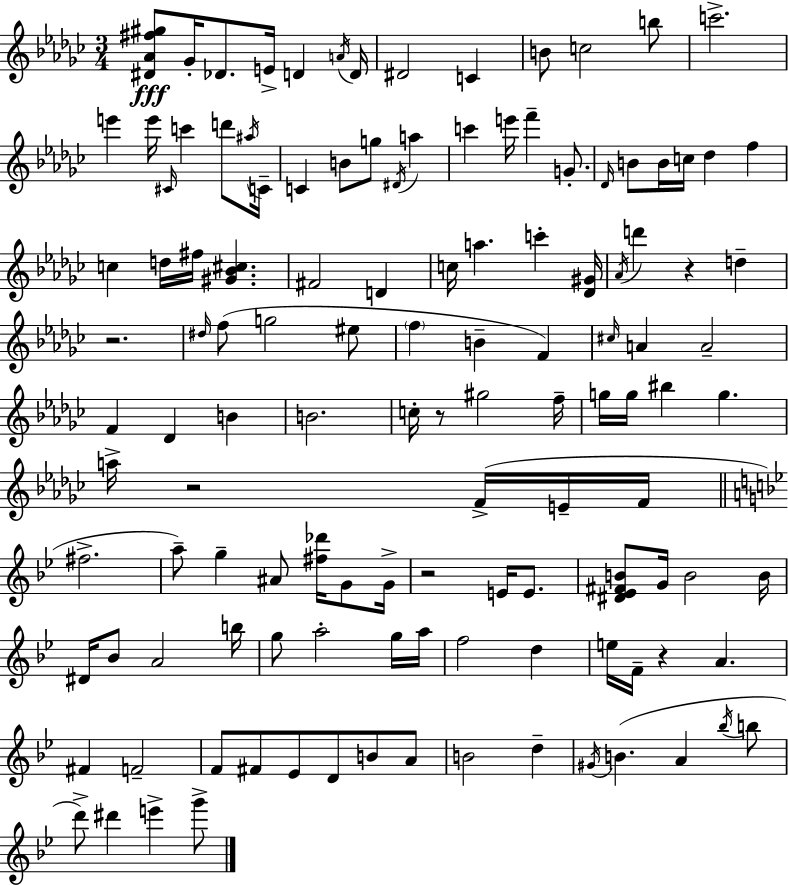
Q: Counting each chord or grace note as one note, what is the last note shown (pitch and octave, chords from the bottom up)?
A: G6